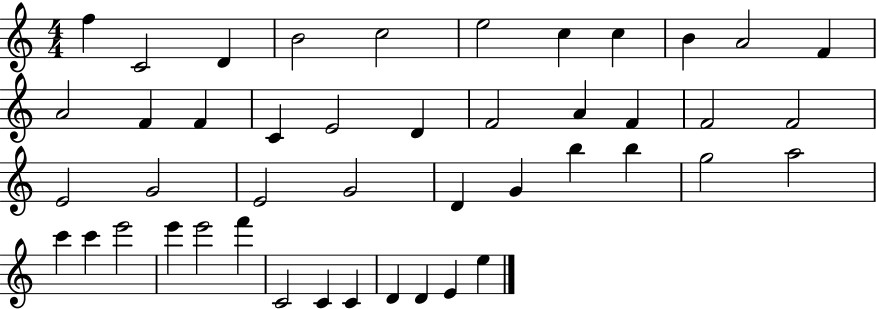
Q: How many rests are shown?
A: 0